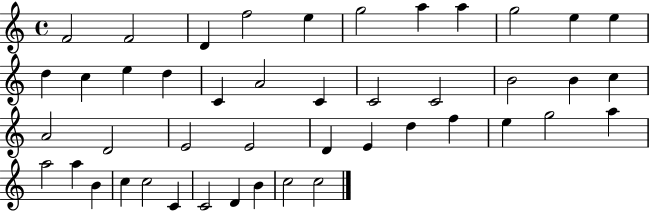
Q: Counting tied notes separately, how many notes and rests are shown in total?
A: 45